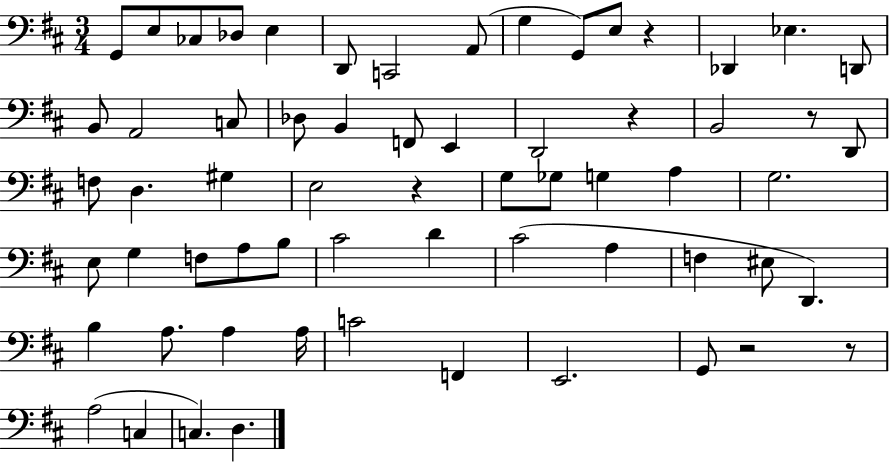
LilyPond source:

{
  \clef bass
  \numericTimeSignature
  \time 3/4
  \key d \major
  g,8 e8 ces8 des8 e4 | d,8 c,2 a,8( | g4 g,8) e8 r4 | des,4 ees4. d,8 | \break b,8 a,2 c8 | des8 b,4 f,8 e,4 | d,2 r4 | b,2 r8 d,8 | \break f8 d4. gis4 | e2 r4 | g8 ges8 g4 a4 | g2. | \break e8 g4 f8 a8 b8 | cis'2 d'4 | cis'2( a4 | f4 eis8 d,4.) | \break b4 a8. a4 a16 | c'2 f,4 | e,2. | g,8 r2 r8 | \break a2( c4 | c4.) d4. | \bar "|."
}